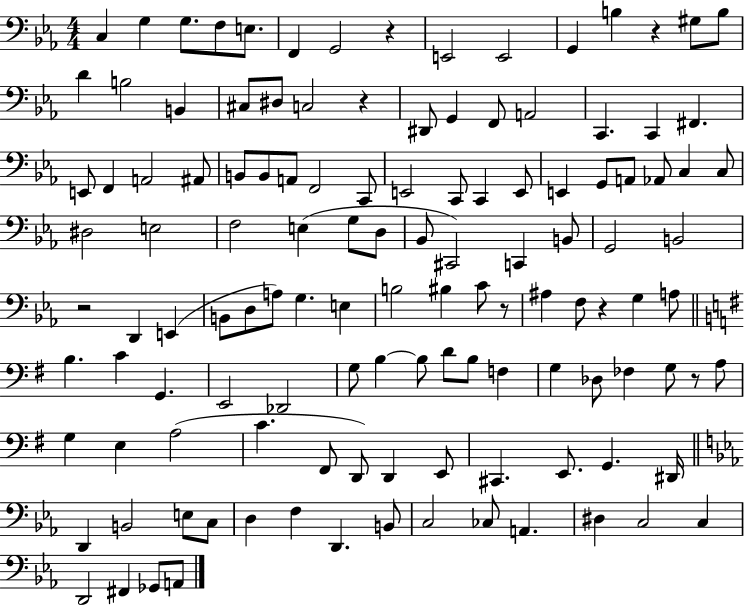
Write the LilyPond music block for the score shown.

{
  \clef bass
  \numericTimeSignature
  \time 4/4
  \key ees \major
  c4 g4 g8. f8 e8. | f,4 g,2 r4 | e,2 e,2 | g,4 b4 r4 gis8 b8 | \break d'4 b2 b,4 | cis8 dis8 c2 r4 | dis,8 g,4 f,8 a,2 | c,4. c,4 fis,4. | \break e,8 f,4 a,2 ais,8 | b,8 b,8 a,8 f,2 c,8 | e,2 c,8 c,4 e,8 | e,4 g,8 a,8 aes,8 c4 c8 | \break dis2 e2 | f2 e4( g8 d8 | bes,8 cis,2) c,4 b,8 | g,2 b,2 | \break r2 d,4 e,4( | b,8 d8 a8) g4. e4 | b2 bis4 c'8 r8 | ais4 f8 r4 g4 a8 | \break \bar "||" \break \key g \major b4. c'4 g,4. | e,2 des,2 | g8 b4~ b8 d'8 b8 f4 | g4 des8 fes4 g8 r8 a8 | \break g4 e4 a2( | c'4. fis,8 d,8) d,4 e,8 | cis,4. e,8. g,4. dis,16 | \bar "||" \break \key c \minor d,4 b,2 e8 c8 | d4 f4 d,4. b,8 | c2 ces8 a,4. | dis4 c2 c4 | \break d,2 fis,4 ges,8 a,8 | \bar "|."
}